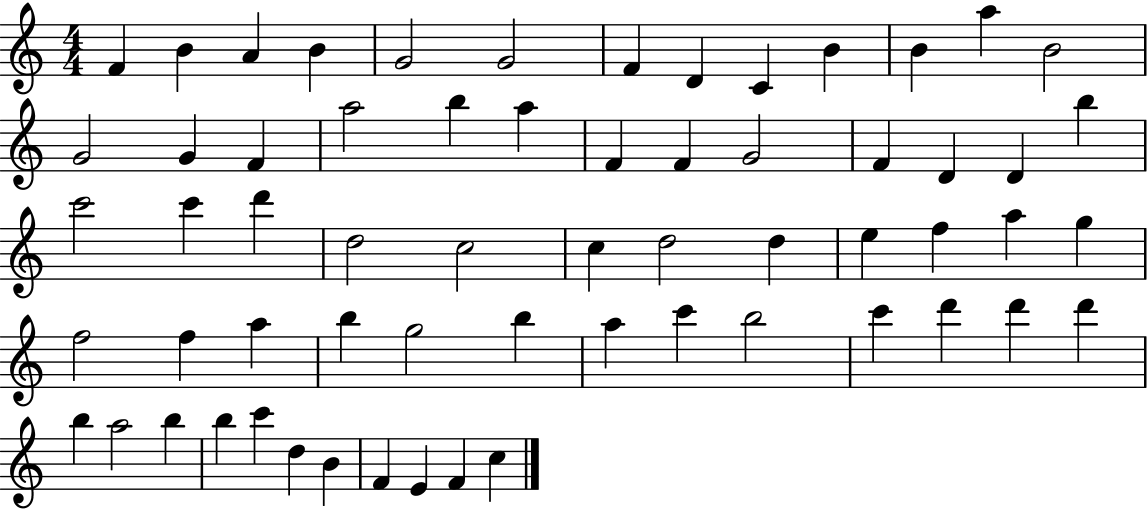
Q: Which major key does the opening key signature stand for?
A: C major